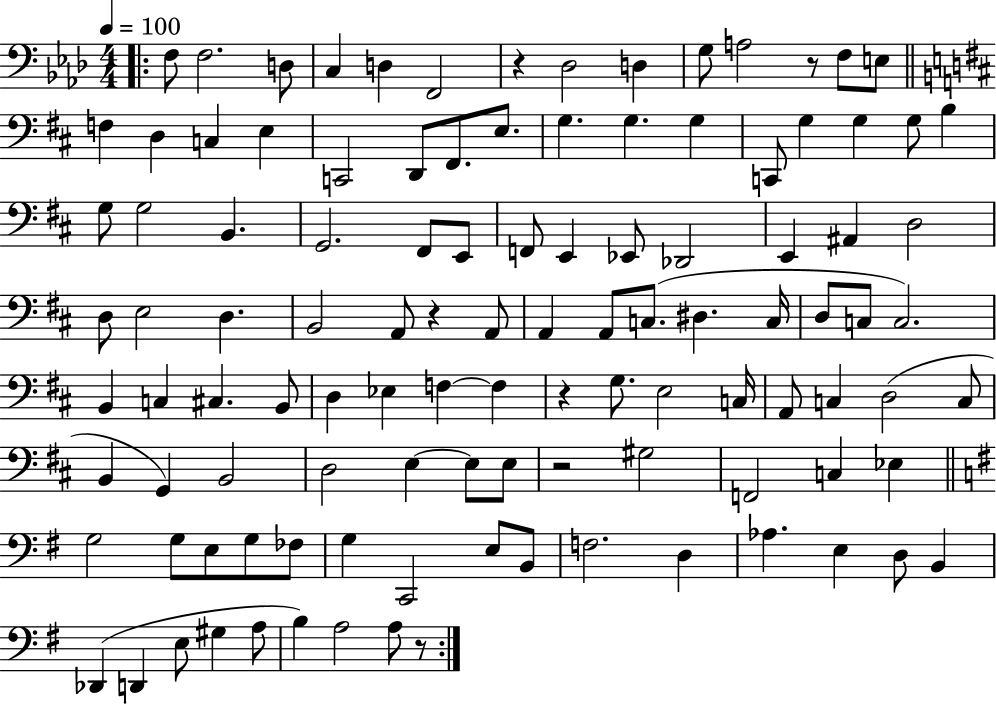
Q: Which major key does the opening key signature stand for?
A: Ab major